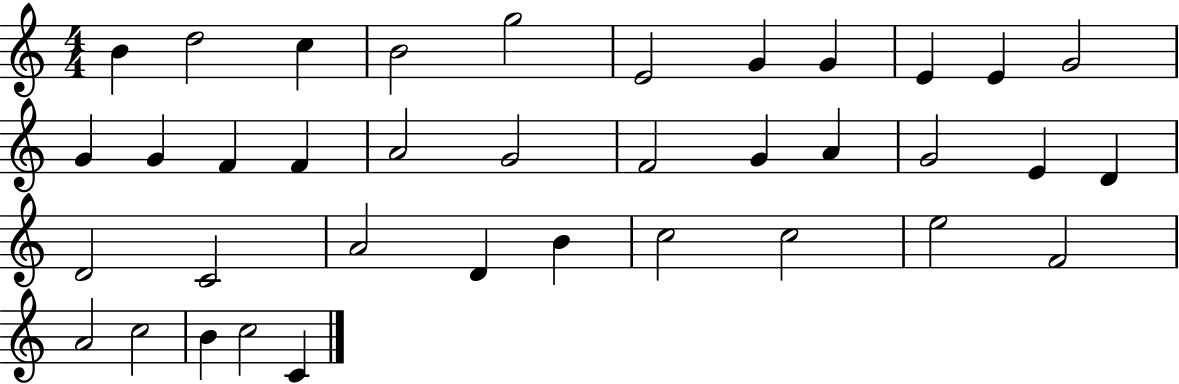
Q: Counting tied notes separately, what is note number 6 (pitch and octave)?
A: E4